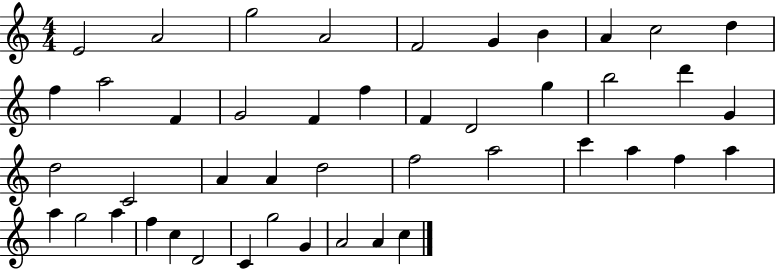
{
  \clef treble
  \numericTimeSignature
  \time 4/4
  \key c \major
  e'2 a'2 | g''2 a'2 | f'2 g'4 b'4 | a'4 c''2 d''4 | \break f''4 a''2 f'4 | g'2 f'4 f''4 | f'4 d'2 g''4 | b''2 d'''4 g'4 | \break d''2 c'2 | a'4 a'4 d''2 | f''2 a''2 | c'''4 a''4 f''4 a''4 | \break a''4 g''2 a''4 | f''4 c''4 d'2 | c'4 g''2 g'4 | a'2 a'4 c''4 | \break \bar "|."
}